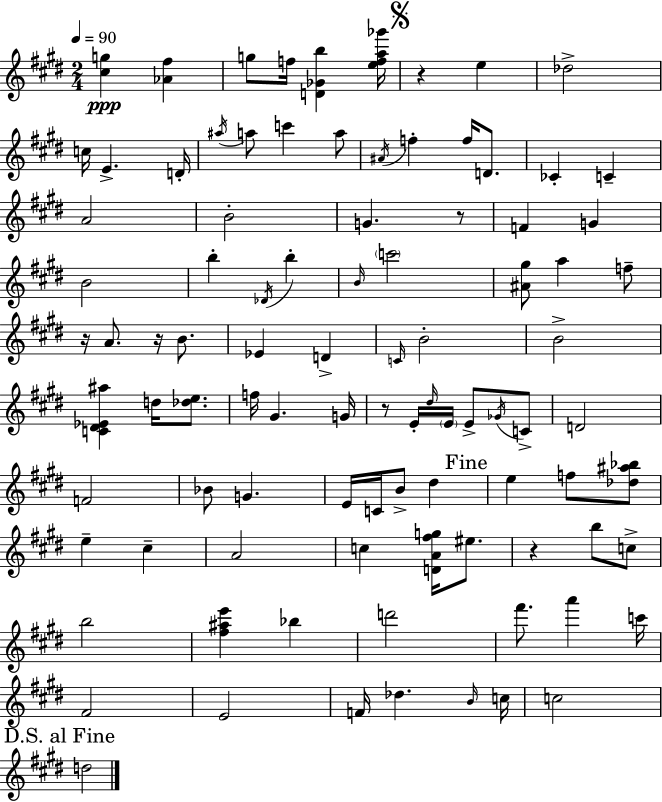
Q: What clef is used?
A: treble